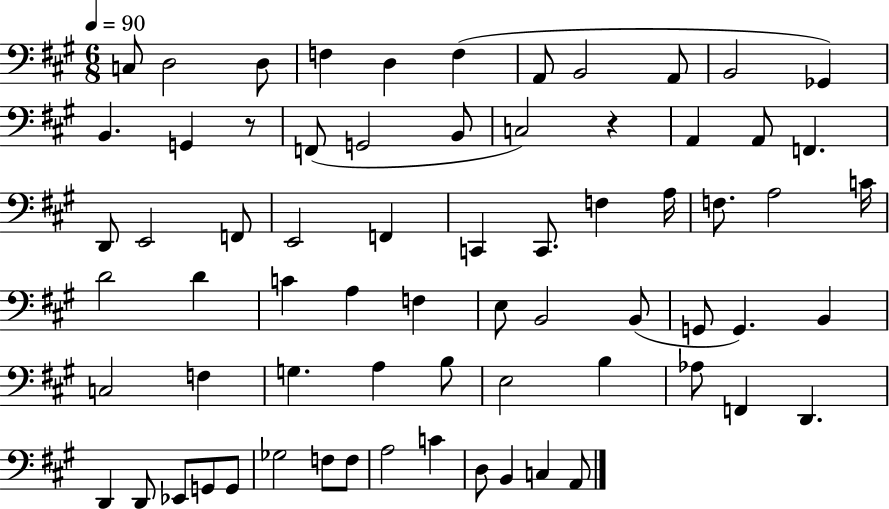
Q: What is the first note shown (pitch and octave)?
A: C3